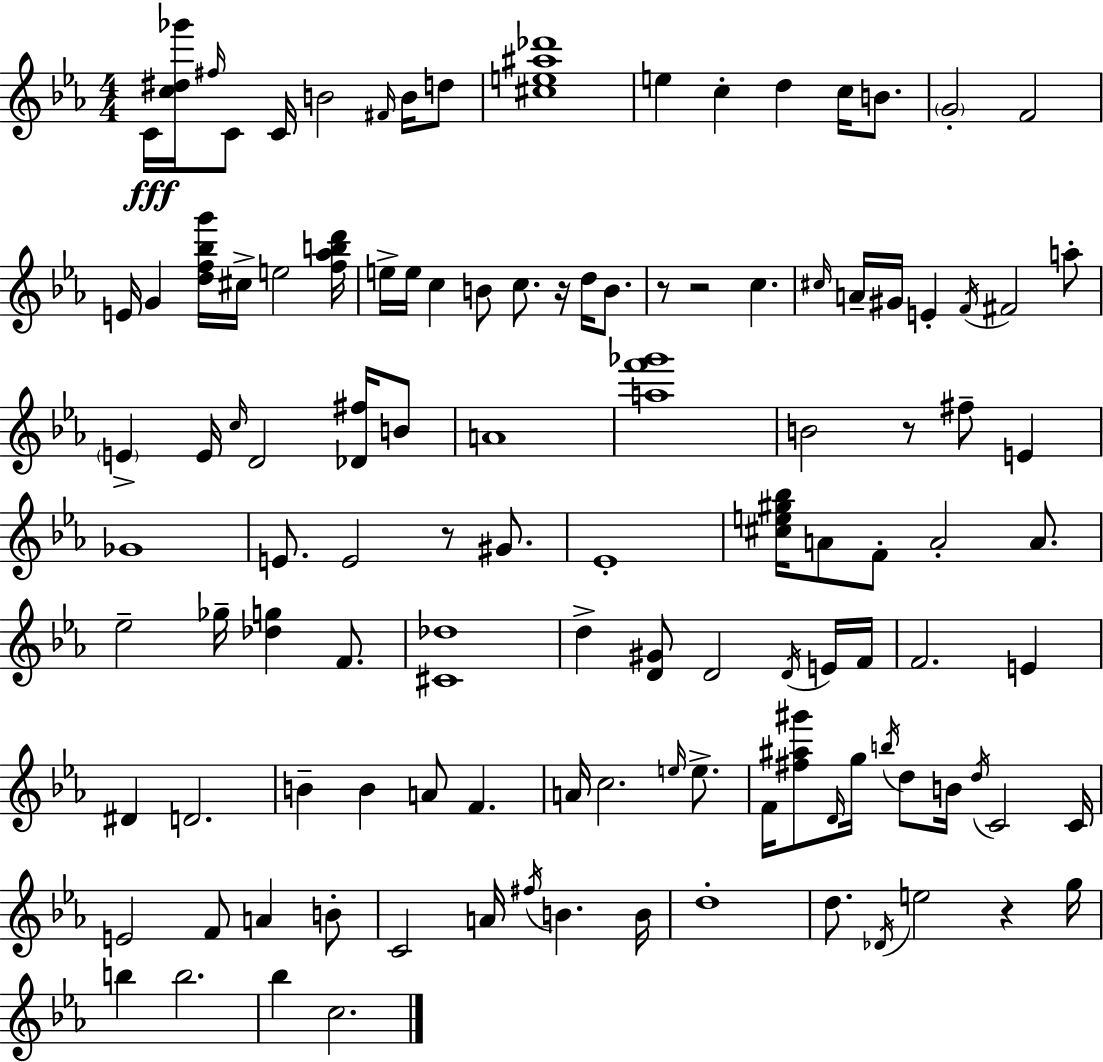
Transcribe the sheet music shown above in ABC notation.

X:1
T:
M:4/4
L:1/8
K:Cm
!fff!C/2 [c^d_g']/2 {^f/2} C C/2 =B4 {^F/2} =B/2 =d | [^c=e^a_d']8 | =e2 .c2 d2 c/2 =B3/2 | .G4 F4 |
=E/2 G2 [dfbg']/2 !accent!^c/2 =e4 [fa=bd']/2 | !accent!=e/2 =e/2 c2 =B c3/2 z/2 d/2 =B3/2 | z z4 c3 | {^c/2} !tenuto!=A/2 ^G/2 .=E2 {/F/2} ^F4 .=a |
!accent!=E2 =E/2 {c/2} D4 [_D^f]/2 =B | =A8 | [=af'_g']8 | =B4 z !tenuto!^f =E2 |
_G8 | =E3/2 =E4 z ^G3/2 | .E8 | [^c=e^gb]/2 =A .F .=A4 =A3/2 |
!tenuto!e4 !tenuto!_g/2 [_d=g]2 F3/2 | [^C_d]8 | !accent!d2 [D^G] D4 {/D/2} =E/2 F/2 | F6 =E2 |
^D2 =D6 | !tenuto!=B2 =B2 =A F3 | =A/2 c6 {=e/2} !accent!=e3/2 | F/2 [^f^a^g'] {D/2} =g/2 {/=b/2} d =B/2 {/d/2} C4 C/2 |
=E4 F =A2 .=B | C4 =A/2 {/^f/2} =B3 =B/2 | .d8 | d3/2 {/_D/2} =e4 z2 g/2 |
=b2 =b6 | b2 c6 |]